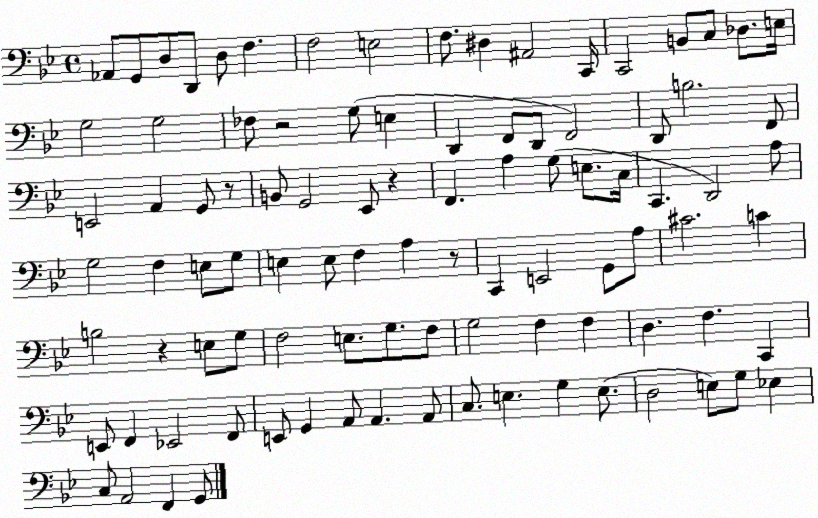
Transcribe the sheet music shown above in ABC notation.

X:1
T:
M:C
L:1/8
K:Bb clef=bass
_A,, G,, D, D,, D, F,3 | F,4 =E,4 | F,3/2 ^D,2 ^A,,4 C,,/2 | C,,4 =B,, C, _D,3/2 =E,/2 |
G,4 G,4 | _F, z4 (G, =E,2 | D,,2 F,, D,, F,,4) | D,, =B,6 F,, |
=E,,4 A,,2 G,, z | =B,, G,,4 E,, z2 | F,,3 A,2 (G, =E,3/2 C,/2 | C,,3 D,,4) A, |
G,4 F,2 =E, G, | =E,2 =E, F,2 A,2 z | C,,2 =E,,4 G,, A, | ^C6 =C2 |
=B,4 z2 =E, G, | F,4 =E,3/2 G,3/2 F, | G,4 F,2 F,2 | D,3 F,3 C,,2 |
=E,, F,,2 _E,,4 F,, | =E,, G,,2 A,, A,,3 A,, | C,3/2 =E,3 G,2 (=E,3/2 | D,4 =E,) G, _E,2 |
C, A,,4 F,,2 G,, |]